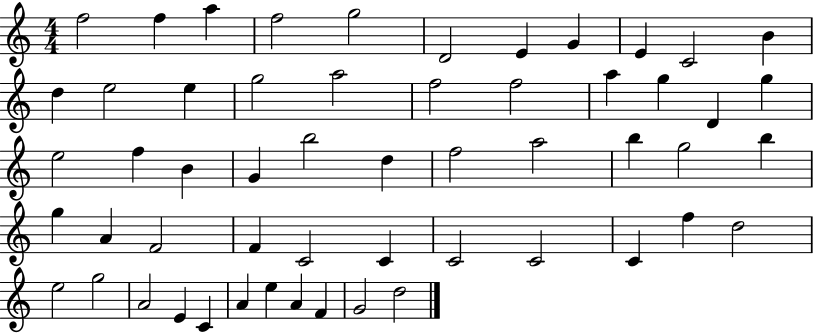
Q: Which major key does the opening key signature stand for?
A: C major